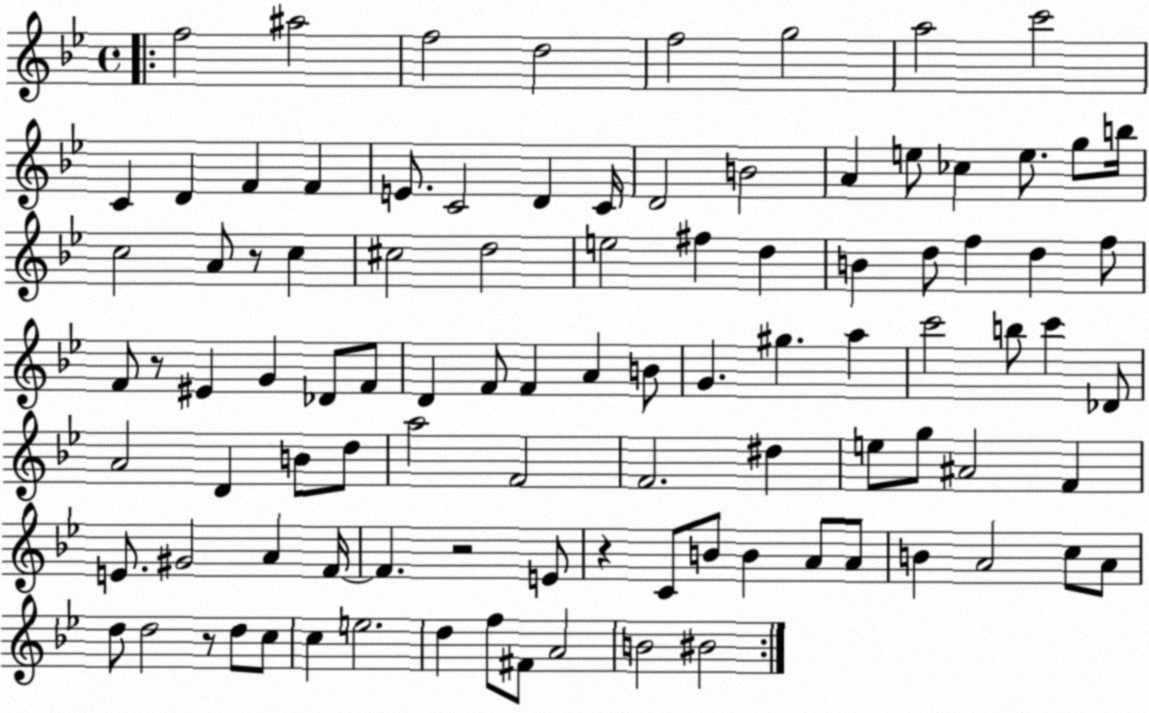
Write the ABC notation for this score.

X:1
T:
M:C
L:1/8
K:Bb
|: f4 ^a4 | f4 d4 | f4 g4 | a4 c'4 |
C2 D2 F2 F2 | =E3/2 C4 D2 C/2 | D4 =B4 | A2 =e _c2 =e3/2 g =b/2 |
c4 A z c2 | ^c4 d4 | =e4 ^f2 d2 | =B2 d f2 d2 f |
F z ^E2 G2 _D F | D2 F F2 A2 =B | G3 ^g3 a2 | c'4 =b c'2 _D |
A4 D2 =B d | a4 F4 | F6 ^d2 | =e g ^A4 F2 |
=E3/2 ^G4 A2 F/2- | F3 z4 =E | z2 C =B =B2 A A | =B2 A4 c A |
d d4 z d c | c2 =e6 | d2 f ^F A4 | =B4 ^B4 :|